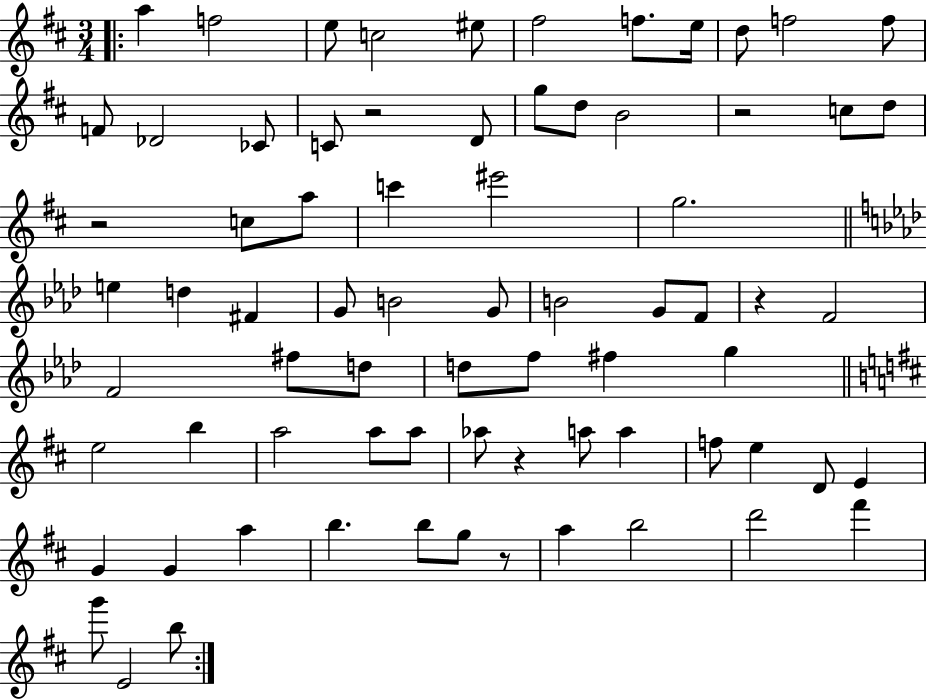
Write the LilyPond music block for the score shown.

{
  \clef treble
  \numericTimeSignature
  \time 3/4
  \key d \major
  \repeat volta 2 { \bar ".|:" a''4 f''2 | e''8 c''2 eis''8 | fis''2 f''8. e''16 | d''8 f''2 f''8 | \break f'8 des'2 ces'8 | c'8 r2 d'8 | g''8 d''8 b'2 | r2 c''8 d''8 | \break r2 c''8 a''8 | c'''4 eis'''2 | g''2. | \bar "||" \break \key aes \major e''4 d''4 fis'4 | g'8 b'2 g'8 | b'2 g'8 f'8 | r4 f'2 | \break f'2 fis''8 d''8 | d''8 f''8 fis''4 g''4 | \bar "||" \break \key b \minor e''2 b''4 | a''2 a''8 a''8 | aes''8 r4 a''8 a''4 | f''8 e''4 d'8 e'4 | \break g'4 g'4 a''4 | b''4. b''8 g''8 r8 | a''4 b''2 | d'''2 fis'''4 | \break g'''8 e'2 b''8 | }
}